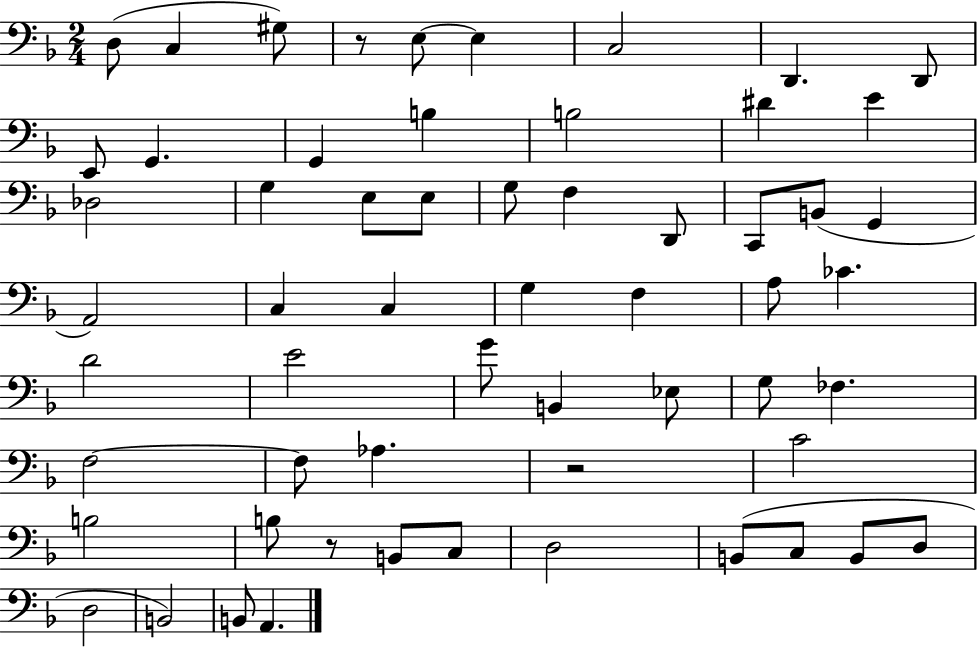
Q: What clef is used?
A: bass